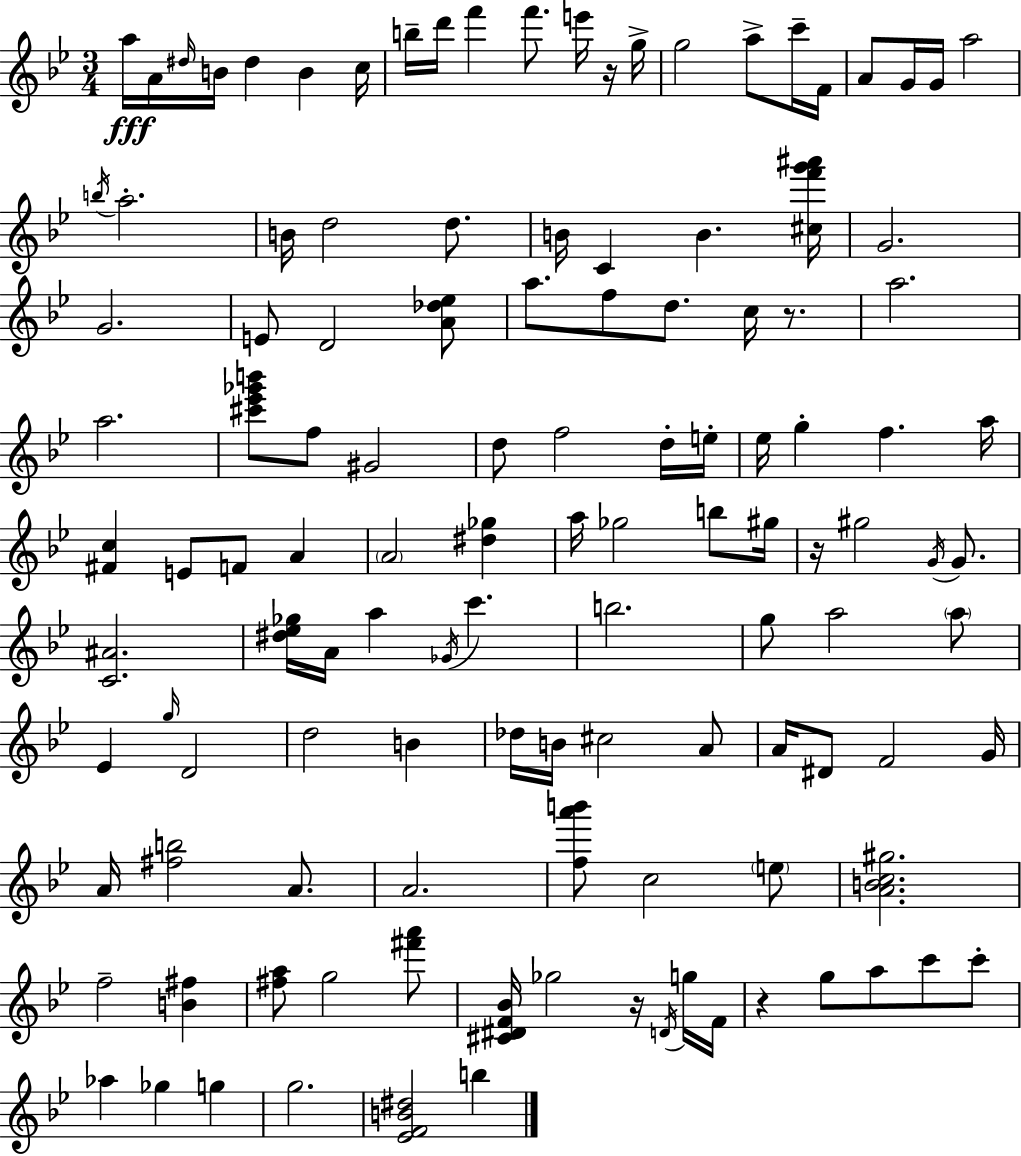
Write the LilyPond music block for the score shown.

{
  \clef treble
  \numericTimeSignature
  \time 3/4
  \key bes \major
  a''16\fff a'16 \grace { dis''16 } b'16 dis''4 b'4 c''16 | b''16-- d'''16 f'''4 f'''8. e'''16 r16 g''16-> | g''2 a''8-> c'''16-- f'16 | a'8 g'16 g'16 a''2 | \break \acciaccatura { b''16 } a''2.-. | b'16 d''2 d''8. | b'16 c'4 b'4. <cis'' f''' g''' ais'''>16 | g'2. | \break g'2. | e'8 d'2 <a' des'' ees''>8 | a''8. f''8 d''8. c''16 r8. | a''2. | \break a''2. | <cis''' ees''' ges''' b'''>8 f''8 gis'2 | d''8 f''2 d''16-. e''16-. | ees''16 g''4-. f''4. a''16 | \break <fis' c''>4 e'8 f'8 a'4 | \parenthesize a'2 <dis'' ges''>4 | a''16 ges''2 b''8 gis''16 | r16 gis''2 \acciaccatura { g'16 } g'8. | \break <c' ais'>2. | <dis'' ees'' ges''>16 a'16 a''4 \acciaccatura { ges'16 } c'''4. | b''2. | g''8 a''2 \parenthesize a''8 | \break ees'4 \grace { g''16 } d'2 | d''2 b'4 | des''16 b'16 cis''2 a'8 | a'16 dis'8 f'2 g'16 | \break a'16 <fis'' b''>2 a'8. | a'2. | <f'' a''' b'''>8 c''2 \parenthesize e''8 | <a' b' c'' gis''>2. | \break f''2-- <b' fis''>4 | <fis'' a''>8 g''2 <fis''' a'''>8 | <cis' dis' f' bes'>16 ges''2 r16 \acciaccatura { d'16 } g''16 f'16 | r4 g''8 a''8 c'''8 c'''8-. | \break aes''4 ges''4 g''4 | g''2. | <ees' f' b' dis''>2 b''4 | \bar "|."
}